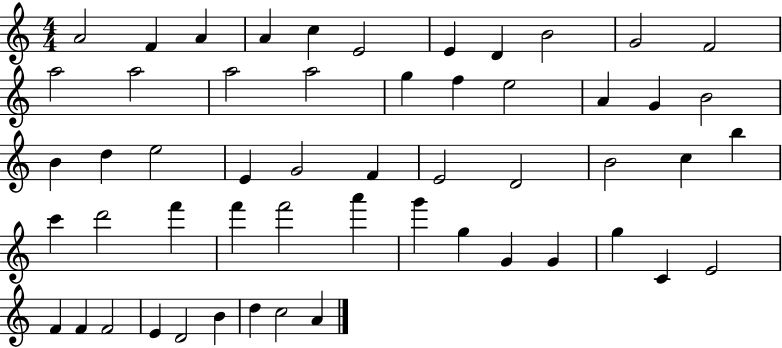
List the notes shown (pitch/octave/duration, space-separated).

A4/h F4/q A4/q A4/q C5/q E4/h E4/q D4/q B4/h G4/h F4/h A5/h A5/h A5/h A5/h G5/q F5/q E5/h A4/q G4/q B4/h B4/q D5/q E5/h E4/q G4/h F4/q E4/h D4/h B4/h C5/q B5/q C6/q D6/h F6/q F6/q F6/h A6/q G6/q G5/q G4/q G4/q G5/q C4/q E4/h F4/q F4/q F4/h E4/q D4/h B4/q D5/q C5/h A4/q